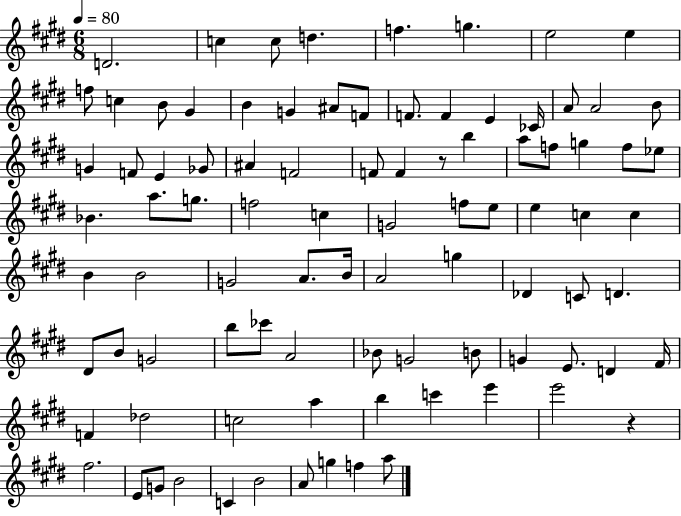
{
  \clef treble
  \numericTimeSignature
  \time 6/8
  \key e \major
  \tempo 4 = 80
  d'2. | c''4 c''8 d''4. | f''4. g''4. | e''2 e''4 | \break f''8 c''4 b'8 gis'4 | b'4 g'4 ais'8 f'8 | f'8. f'4 e'4 ces'16 | a'8 a'2 b'8 | \break g'4 f'8 e'4 ges'8 | ais'4 f'2 | f'8 f'4 r8 b''4 | a''8 f''8 g''4 f''8 ees''8 | \break bes'4. a''8. g''8. | f''2 c''4 | g'2 f''8 e''8 | e''4 c''4 c''4 | \break b'4 b'2 | g'2 a'8. b'16 | a'2 g''4 | des'4 c'8 d'4. | \break dis'8 b'8 g'2 | b''8 ces'''8 a'2 | bes'8 g'2 b'8 | g'4 e'8. d'4 fis'16 | \break f'4 des''2 | c''2 a''4 | b''4 c'''4 e'''4 | e'''2 r4 | \break fis''2. | e'8 g'8 b'2 | c'4 b'2 | a'8 g''4 f''4 a''8 | \break \bar "|."
}